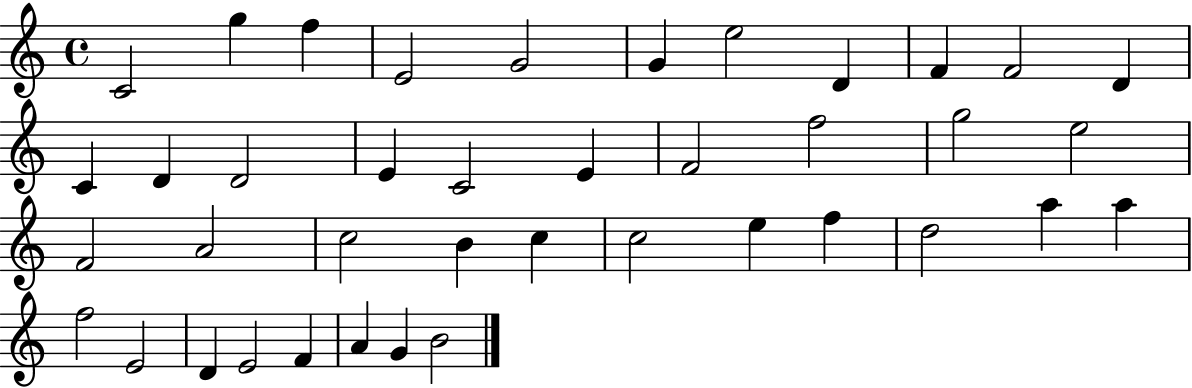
X:1
T:
M:C
L:1/8
K:C
C4 g2 f2 | E4 G4 | G2 e4 D2 | F2 F4 D2 |
C2 D2 D4 | E2 C4 E2 | F4 f4 | g4 e4 |
F4 A4 | c4 B2 c2 | c4 e2 f2 | d4 a2 a2 |
f4 E4 | D2 E4 F2 | A2 G2 B4 |]